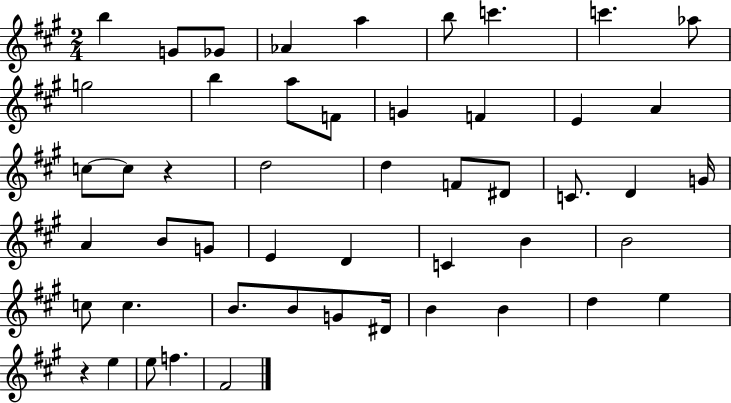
B5/q G4/e Gb4/e Ab4/q A5/q B5/e C6/q. C6/q. Ab5/e G5/h B5/q A5/e F4/e G4/q F4/q E4/q A4/q C5/e C5/e R/q D5/h D5/q F4/e D#4/e C4/e. D4/q G4/s A4/q B4/e G4/e E4/q D4/q C4/q B4/q B4/h C5/e C5/q. B4/e. B4/e G4/e D#4/s B4/q B4/q D5/q E5/q R/q E5/q E5/e F5/q. F#4/h